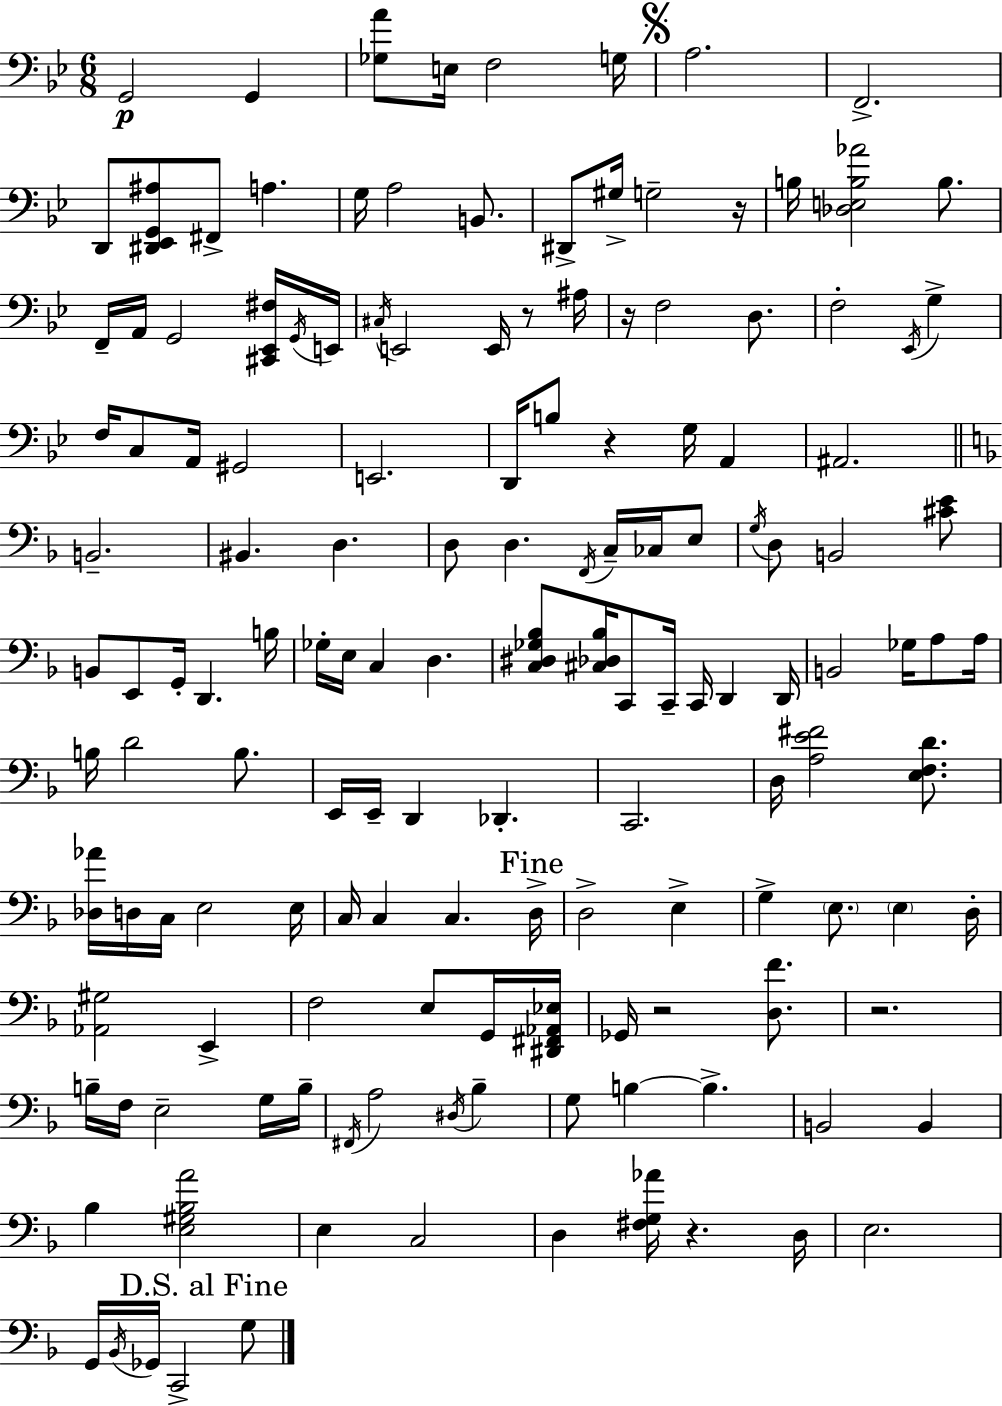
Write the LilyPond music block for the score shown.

{
  \clef bass
  \numericTimeSignature
  \time 6/8
  \key bes \major
  g,2\p g,4 | <ges a'>8 e16 f2 g16 | \mark \markup { \musicglyph "scripts.segno" } a2. | f,2.-> | \break d,8 <dis, ees, g, ais>8 fis,8-> a4. | g16 a2 b,8. | dis,8-> gis16-> g2-- r16 | b16 <des e b aes'>2 b8. | \break f,16-- a,16 g,2 <cis, ees, fis>16 \acciaccatura { g,16 } e,16 | \acciaccatura { cis16 } e,2 e,16 r8 ais16 | r16 f2 d8. | f2-. \acciaccatura { ees,16 } g4-> | \break f16 c8 a,16 gis,2 | e,2. | d,16 b8 r4 g16 a,4 | ais,2. | \break \bar "||" \break \key f \major b,2.-- | bis,4. d4. | d8 d4. \acciaccatura { f,16 } c16-- ces16 e8 | \acciaccatura { g16 } d8 b,2 <cis' e'>8 | \break b,8 e,8 g,16-. d,4. b16 | ges16-. e16 c4 d4. | <c dis ges bes>8 <cis des bes>16 c,8 c,16-- c,16 d,4 d,16 | b,2 ges16 a8 a16 | \break b16 d'2 b8. | e,16 e,16-- d,4 des,4.-. | c,2. | d16 <a e' fis'>2 <e f d'>8. | \break <des aes'>16 d16 c16 e2 e16 | c16 c4 c4. d16-> | \once \override Score.RehearsalMark.break-visibility = #begin-of-line-invisible \once \override Score.RehearsalMark.self-alignment-X = #RIGHT \mark "Fine" d2-> e4-> | g4-> \parenthesize e8. \parenthesize e4 d16-. | \break <aes, gis>2 e,4-> | f2 e8 g,16 <dis, fis, aes, ees>16 | ges,16 r2 <d f'>8. | r2. | \break b16-- f16 e2-- g16 b16-- | \acciaccatura { fis,16 } a2 \acciaccatura { dis16 } bes4-- | g8 b4~ b4.-> | b,2 b,4 | \break bes4 <e gis bes a'>2 | e4 c2 | d4 <fis g aes'>16 r4. d16 | e2. | \break g,16 \acciaccatura { bes,16 } ges,16 c,2-> g8 | \once \override Score.RehearsalMark.break-visibility = #begin-of-line-invisible \once \override Score.RehearsalMark.self-alignment-X = #RIGHT \mark "D.S. al Fine" \bar "|."
}